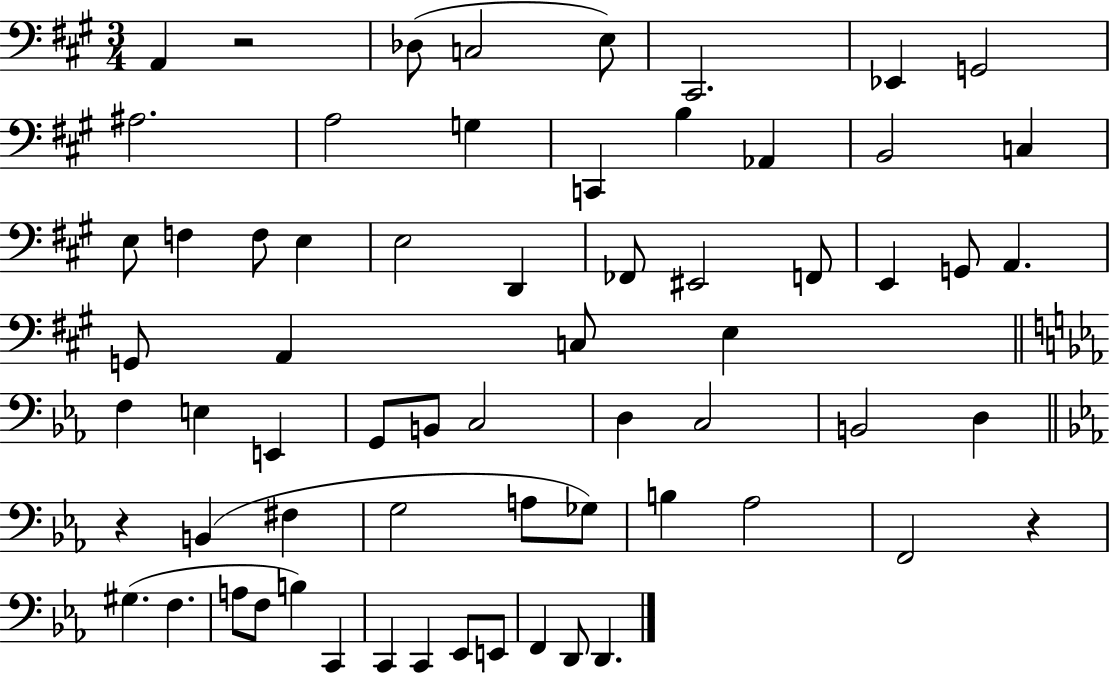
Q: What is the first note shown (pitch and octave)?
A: A2